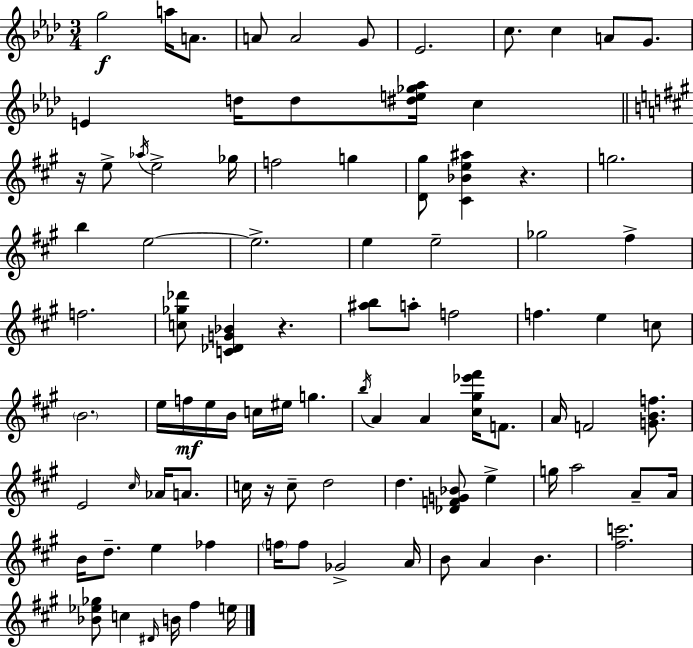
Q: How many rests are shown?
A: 4